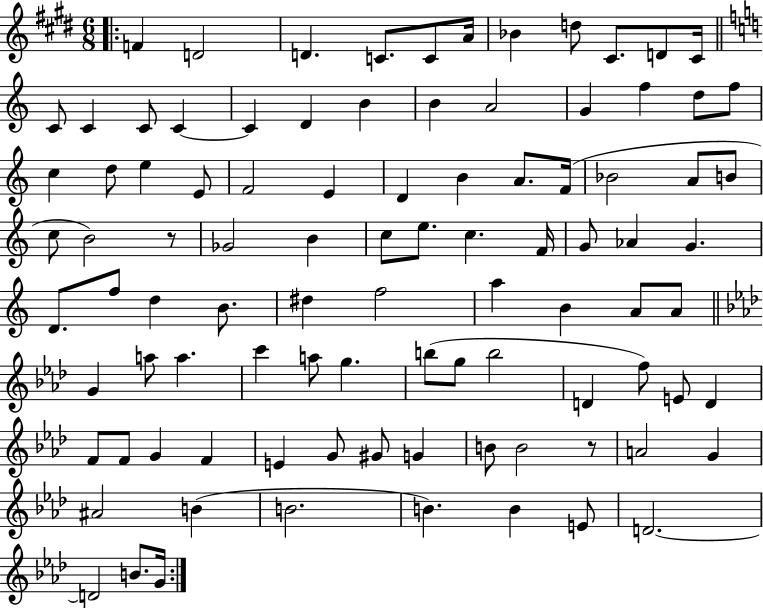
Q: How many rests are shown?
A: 2